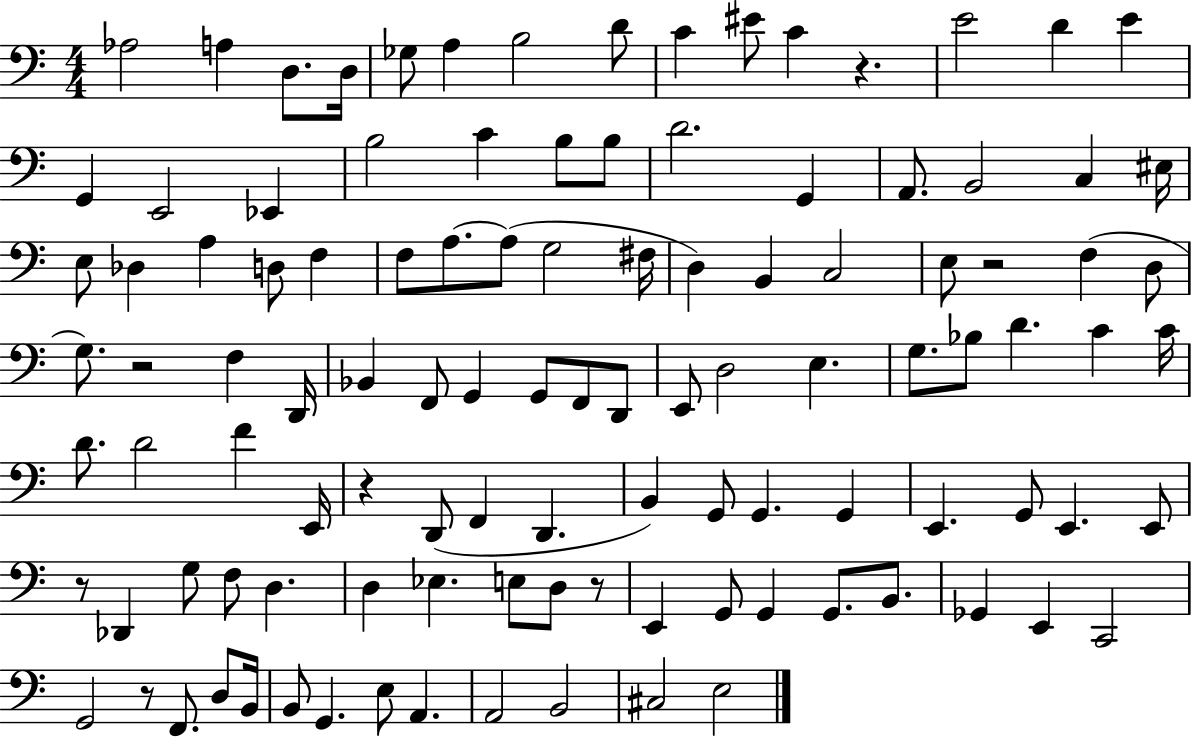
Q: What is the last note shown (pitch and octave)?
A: E3